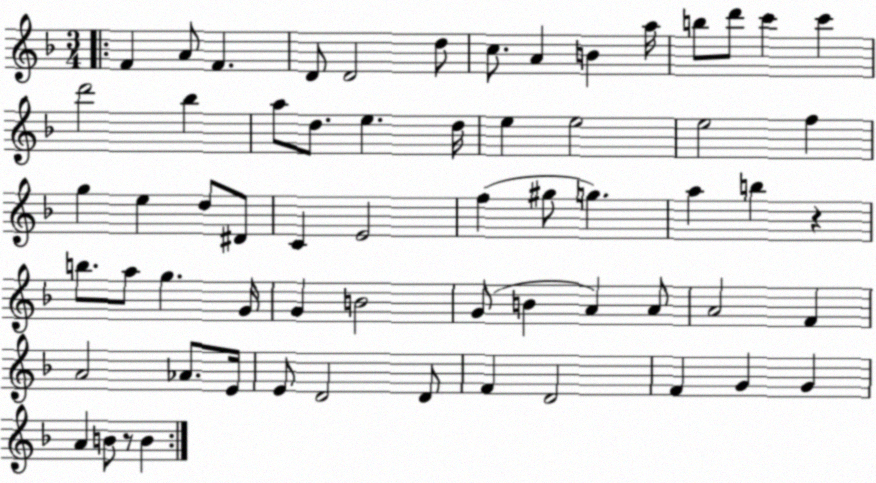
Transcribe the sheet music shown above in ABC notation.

X:1
T:
M:3/4
L:1/8
K:F
|: F2 A F3 | D D4 d | c3/2 A2 =B2 a/2 | =b d' c'2 c'2 |
d'4 b2 | a d3/2 e3 d/2 | e2 e4 | e4 f2 |
g2 e2 d ^D | C2 E4 | (f2 ^g =g3) | a2 =b2 z2 |
=b3/2 a g3 G/2 | G2 =B4 | (G =B2 A2) A | A4 F2 |
A4 _A3/2 E/2 | E D4 D | F2 D4 | F2 G2 G2 |
A2 =B z =B2 :|